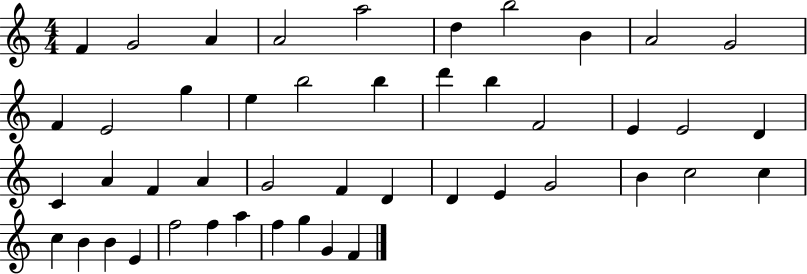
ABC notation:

X:1
T:
M:4/4
L:1/8
K:C
F2 G4 A2 | A4 a4 | d2 b4 B2 | A4 G4 |
F2 E4 g2 | e2 b4 b2 | d'2 b2 F4 | E2 E4 D2 |
C2 A2 F2 A2 | G4 F2 D2 | D2 E2 G4 | B2 c4 c2 |
c2 B2 B2 E2 | f4 f2 a2 | f2 g2 G2 F2 |]